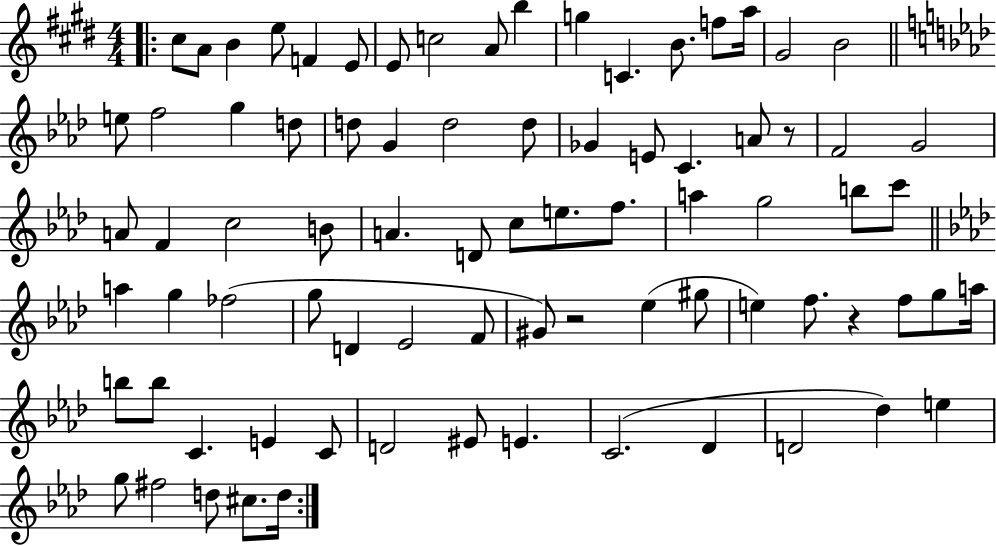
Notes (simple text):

C#5/e A4/e B4/q E5/e F4/q E4/e E4/e C5/h A4/e B5/q G5/q C4/q. B4/e. F5/e A5/s G#4/h B4/h E5/e F5/h G5/q D5/e D5/e G4/q D5/h D5/e Gb4/q E4/e C4/q. A4/e R/e F4/h G4/h A4/e F4/q C5/h B4/e A4/q. D4/e C5/e E5/e. F5/e. A5/q G5/h B5/e C6/e A5/q G5/q Fb5/h G5/e D4/q Eb4/h F4/e G#4/e R/h Eb5/q G#5/e E5/q F5/e. R/q F5/e G5/e A5/s B5/e B5/e C4/q. E4/q C4/e D4/h E#4/e E4/q. C4/h. Db4/q D4/h Db5/q E5/q G5/e F#5/h D5/e C#5/e. D5/s